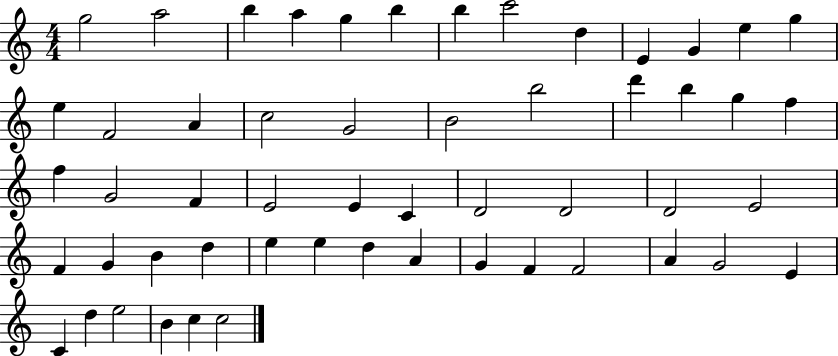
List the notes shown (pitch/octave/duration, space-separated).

G5/h A5/h B5/q A5/q G5/q B5/q B5/q C6/h D5/q E4/q G4/q E5/q G5/q E5/q F4/h A4/q C5/h G4/h B4/h B5/h D6/q B5/q G5/q F5/q F5/q G4/h F4/q E4/h E4/q C4/q D4/h D4/h D4/h E4/h F4/q G4/q B4/q D5/q E5/q E5/q D5/q A4/q G4/q F4/q F4/h A4/q G4/h E4/q C4/q D5/q E5/h B4/q C5/q C5/h